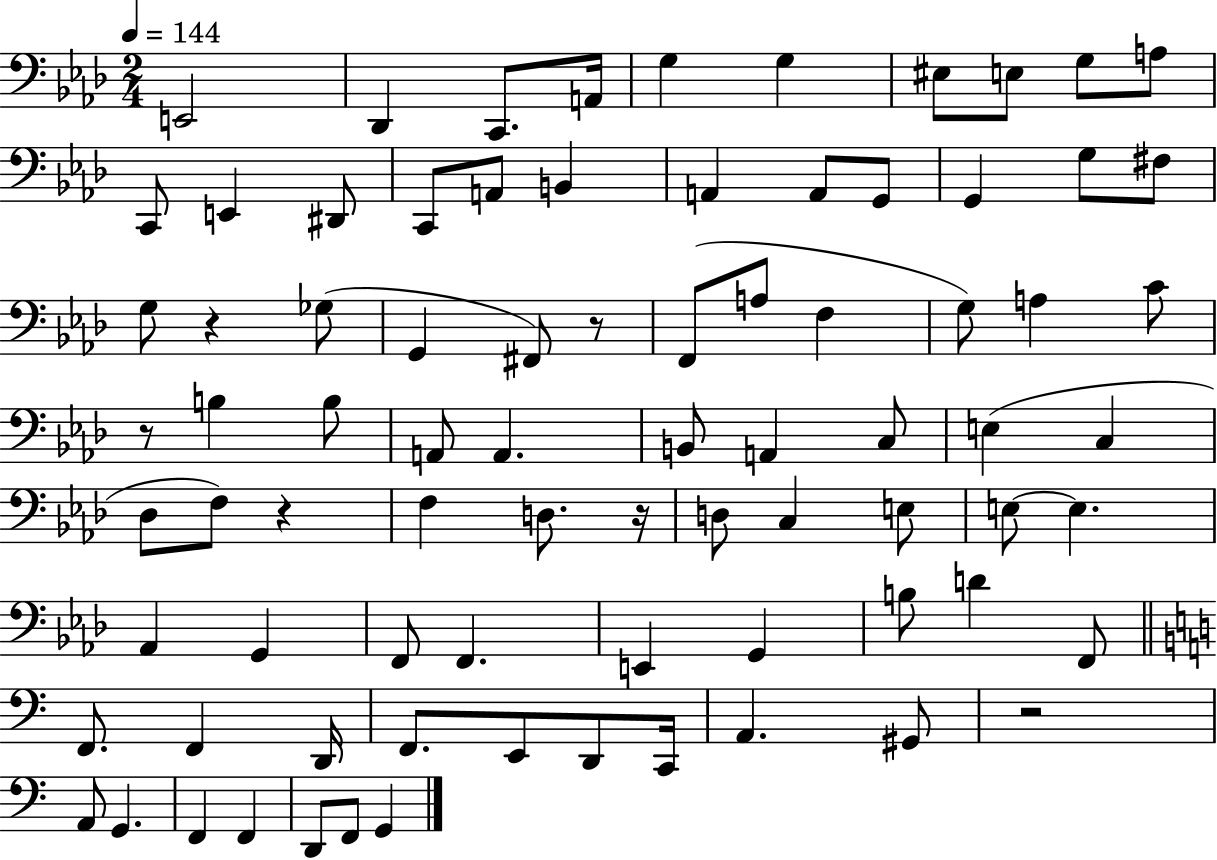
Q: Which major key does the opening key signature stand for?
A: Ab major